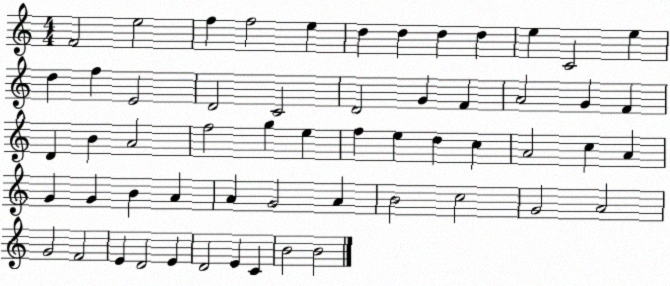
X:1
T:
M:4/4
L:1/8
K:C
F4 e4 | f2 f4 e2 | d2 d2 d2 d2 | e2 C4 e2 |
d2 f2 E4 | D4 C4 | D4 G2 F2 | A4 G2 F2 |
D2 B2 A4 | f4 g2 e2 | f2 e2 d2 c2 | A4 c2 A2 |
G2 G2 B2 A2 | A2 G4 A2 | B4 c4 | G4 A4 |
G4 F4 | E2 D4 E2 | D4 E2 C2 | B4 B4 |]